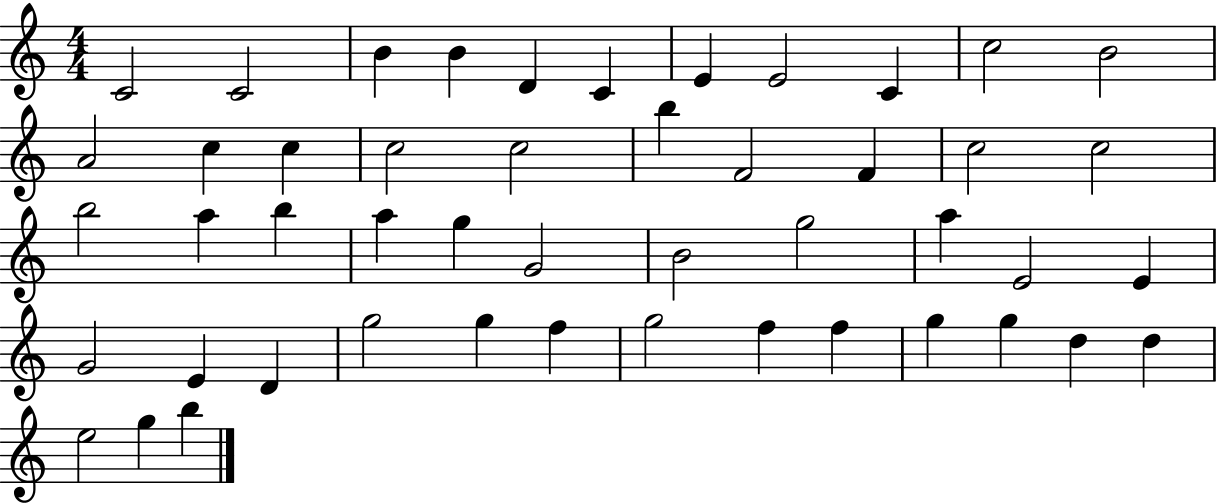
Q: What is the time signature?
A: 4/4